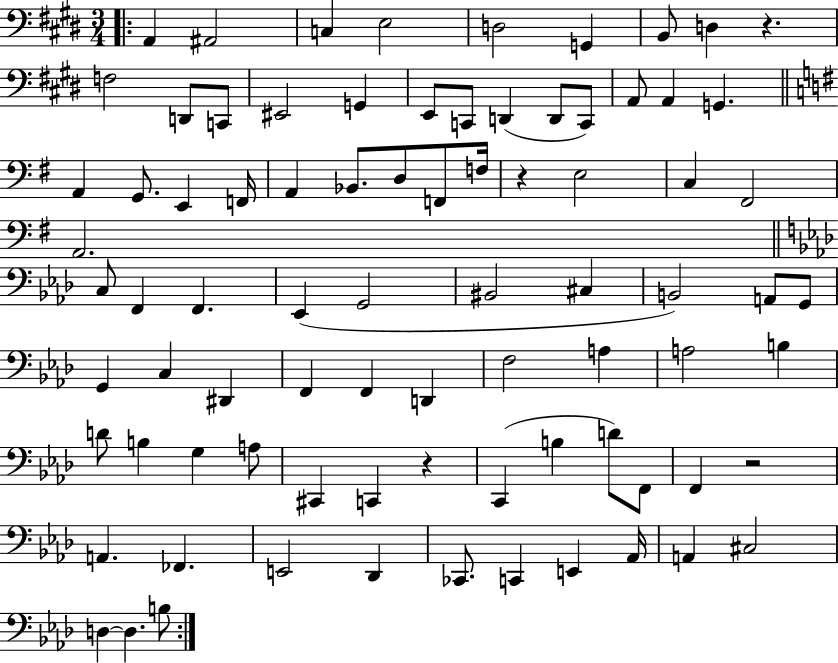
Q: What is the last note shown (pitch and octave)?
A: B3